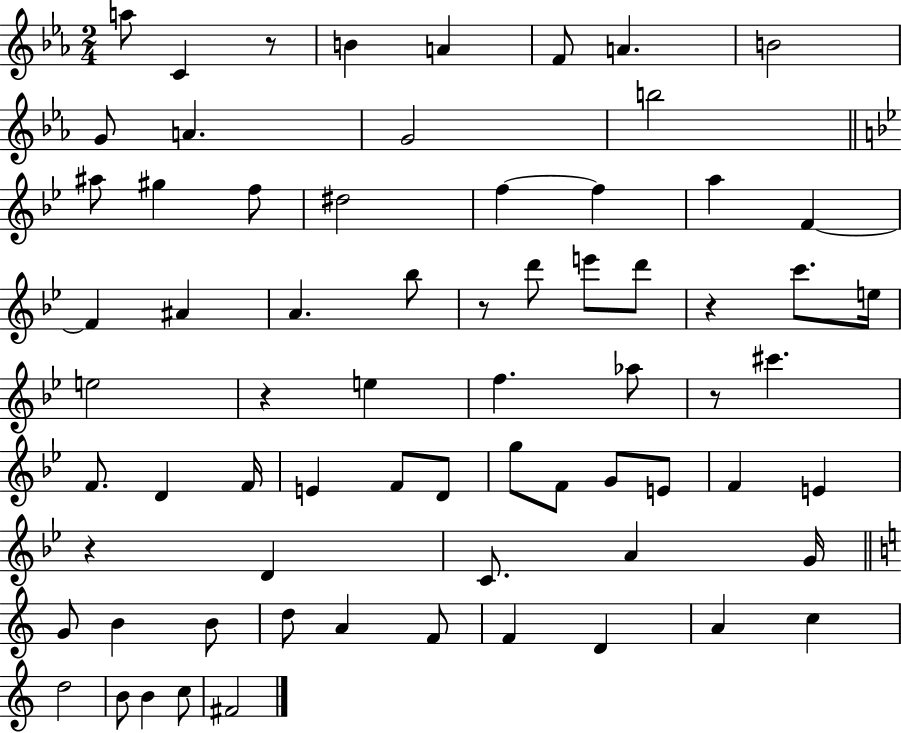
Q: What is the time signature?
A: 2/4